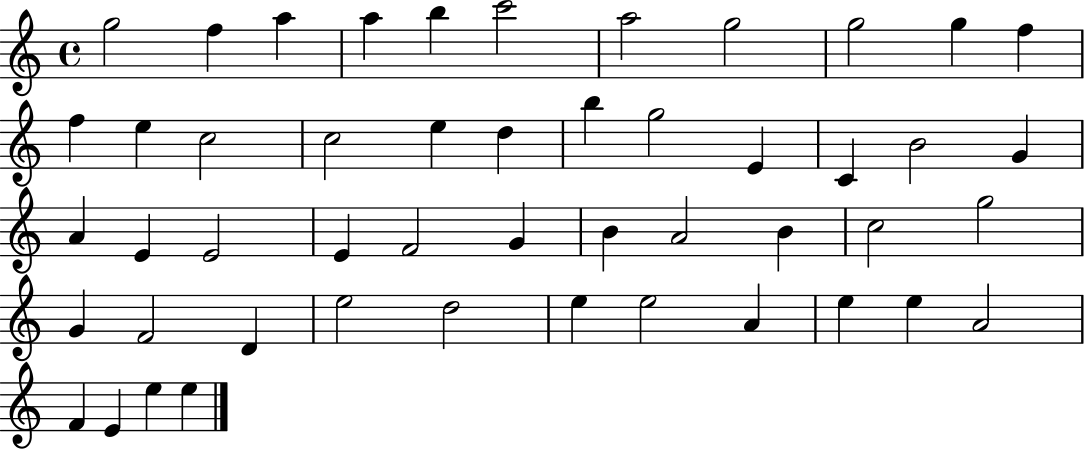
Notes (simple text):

G5/h F5/q A5/q A5/q B5/q C6/h A5/h G5/h G5/h G5/q F5/q F5/q E5/q C5/h C5/h E5/q D5/q B5/q G5/h E4/q C4/q B4/h G4/q A4/q E4/q E4/h E4/q F4/h G4/q B4/q A4/h B4/q C5/h G5/h G4/q F4/h D4/q E5/h D5/h E5/q E5/h A4/q E5/q E5/q A4/h F4/q E4/q E5/q E5/q